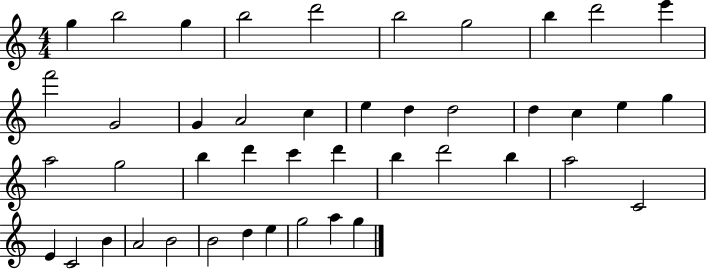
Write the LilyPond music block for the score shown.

{
  \clef treble
  \numericTimeSignature
  \time 4/4
  \key c \major
  g''4 b''2 g''4 | b''2 d'''2 | b''2 g''2 | b''4 d'''2 e'''4 | \break f'''2 g'2 | g'4 a'2 c''4 | e''4 d''4 d''2 | d''4 c''4 e''4 g''4 | \break a''2 g''2 | b''4 d'''4 c'''4 d'''4 | b''4 d'''2 b''4 | a''2 c'2 | \break e'4 c'2 b'4 | a'2 b'2 | b'2 d''4 e''4 | g''2 a''4 g''4 | \break \bar "|."
}